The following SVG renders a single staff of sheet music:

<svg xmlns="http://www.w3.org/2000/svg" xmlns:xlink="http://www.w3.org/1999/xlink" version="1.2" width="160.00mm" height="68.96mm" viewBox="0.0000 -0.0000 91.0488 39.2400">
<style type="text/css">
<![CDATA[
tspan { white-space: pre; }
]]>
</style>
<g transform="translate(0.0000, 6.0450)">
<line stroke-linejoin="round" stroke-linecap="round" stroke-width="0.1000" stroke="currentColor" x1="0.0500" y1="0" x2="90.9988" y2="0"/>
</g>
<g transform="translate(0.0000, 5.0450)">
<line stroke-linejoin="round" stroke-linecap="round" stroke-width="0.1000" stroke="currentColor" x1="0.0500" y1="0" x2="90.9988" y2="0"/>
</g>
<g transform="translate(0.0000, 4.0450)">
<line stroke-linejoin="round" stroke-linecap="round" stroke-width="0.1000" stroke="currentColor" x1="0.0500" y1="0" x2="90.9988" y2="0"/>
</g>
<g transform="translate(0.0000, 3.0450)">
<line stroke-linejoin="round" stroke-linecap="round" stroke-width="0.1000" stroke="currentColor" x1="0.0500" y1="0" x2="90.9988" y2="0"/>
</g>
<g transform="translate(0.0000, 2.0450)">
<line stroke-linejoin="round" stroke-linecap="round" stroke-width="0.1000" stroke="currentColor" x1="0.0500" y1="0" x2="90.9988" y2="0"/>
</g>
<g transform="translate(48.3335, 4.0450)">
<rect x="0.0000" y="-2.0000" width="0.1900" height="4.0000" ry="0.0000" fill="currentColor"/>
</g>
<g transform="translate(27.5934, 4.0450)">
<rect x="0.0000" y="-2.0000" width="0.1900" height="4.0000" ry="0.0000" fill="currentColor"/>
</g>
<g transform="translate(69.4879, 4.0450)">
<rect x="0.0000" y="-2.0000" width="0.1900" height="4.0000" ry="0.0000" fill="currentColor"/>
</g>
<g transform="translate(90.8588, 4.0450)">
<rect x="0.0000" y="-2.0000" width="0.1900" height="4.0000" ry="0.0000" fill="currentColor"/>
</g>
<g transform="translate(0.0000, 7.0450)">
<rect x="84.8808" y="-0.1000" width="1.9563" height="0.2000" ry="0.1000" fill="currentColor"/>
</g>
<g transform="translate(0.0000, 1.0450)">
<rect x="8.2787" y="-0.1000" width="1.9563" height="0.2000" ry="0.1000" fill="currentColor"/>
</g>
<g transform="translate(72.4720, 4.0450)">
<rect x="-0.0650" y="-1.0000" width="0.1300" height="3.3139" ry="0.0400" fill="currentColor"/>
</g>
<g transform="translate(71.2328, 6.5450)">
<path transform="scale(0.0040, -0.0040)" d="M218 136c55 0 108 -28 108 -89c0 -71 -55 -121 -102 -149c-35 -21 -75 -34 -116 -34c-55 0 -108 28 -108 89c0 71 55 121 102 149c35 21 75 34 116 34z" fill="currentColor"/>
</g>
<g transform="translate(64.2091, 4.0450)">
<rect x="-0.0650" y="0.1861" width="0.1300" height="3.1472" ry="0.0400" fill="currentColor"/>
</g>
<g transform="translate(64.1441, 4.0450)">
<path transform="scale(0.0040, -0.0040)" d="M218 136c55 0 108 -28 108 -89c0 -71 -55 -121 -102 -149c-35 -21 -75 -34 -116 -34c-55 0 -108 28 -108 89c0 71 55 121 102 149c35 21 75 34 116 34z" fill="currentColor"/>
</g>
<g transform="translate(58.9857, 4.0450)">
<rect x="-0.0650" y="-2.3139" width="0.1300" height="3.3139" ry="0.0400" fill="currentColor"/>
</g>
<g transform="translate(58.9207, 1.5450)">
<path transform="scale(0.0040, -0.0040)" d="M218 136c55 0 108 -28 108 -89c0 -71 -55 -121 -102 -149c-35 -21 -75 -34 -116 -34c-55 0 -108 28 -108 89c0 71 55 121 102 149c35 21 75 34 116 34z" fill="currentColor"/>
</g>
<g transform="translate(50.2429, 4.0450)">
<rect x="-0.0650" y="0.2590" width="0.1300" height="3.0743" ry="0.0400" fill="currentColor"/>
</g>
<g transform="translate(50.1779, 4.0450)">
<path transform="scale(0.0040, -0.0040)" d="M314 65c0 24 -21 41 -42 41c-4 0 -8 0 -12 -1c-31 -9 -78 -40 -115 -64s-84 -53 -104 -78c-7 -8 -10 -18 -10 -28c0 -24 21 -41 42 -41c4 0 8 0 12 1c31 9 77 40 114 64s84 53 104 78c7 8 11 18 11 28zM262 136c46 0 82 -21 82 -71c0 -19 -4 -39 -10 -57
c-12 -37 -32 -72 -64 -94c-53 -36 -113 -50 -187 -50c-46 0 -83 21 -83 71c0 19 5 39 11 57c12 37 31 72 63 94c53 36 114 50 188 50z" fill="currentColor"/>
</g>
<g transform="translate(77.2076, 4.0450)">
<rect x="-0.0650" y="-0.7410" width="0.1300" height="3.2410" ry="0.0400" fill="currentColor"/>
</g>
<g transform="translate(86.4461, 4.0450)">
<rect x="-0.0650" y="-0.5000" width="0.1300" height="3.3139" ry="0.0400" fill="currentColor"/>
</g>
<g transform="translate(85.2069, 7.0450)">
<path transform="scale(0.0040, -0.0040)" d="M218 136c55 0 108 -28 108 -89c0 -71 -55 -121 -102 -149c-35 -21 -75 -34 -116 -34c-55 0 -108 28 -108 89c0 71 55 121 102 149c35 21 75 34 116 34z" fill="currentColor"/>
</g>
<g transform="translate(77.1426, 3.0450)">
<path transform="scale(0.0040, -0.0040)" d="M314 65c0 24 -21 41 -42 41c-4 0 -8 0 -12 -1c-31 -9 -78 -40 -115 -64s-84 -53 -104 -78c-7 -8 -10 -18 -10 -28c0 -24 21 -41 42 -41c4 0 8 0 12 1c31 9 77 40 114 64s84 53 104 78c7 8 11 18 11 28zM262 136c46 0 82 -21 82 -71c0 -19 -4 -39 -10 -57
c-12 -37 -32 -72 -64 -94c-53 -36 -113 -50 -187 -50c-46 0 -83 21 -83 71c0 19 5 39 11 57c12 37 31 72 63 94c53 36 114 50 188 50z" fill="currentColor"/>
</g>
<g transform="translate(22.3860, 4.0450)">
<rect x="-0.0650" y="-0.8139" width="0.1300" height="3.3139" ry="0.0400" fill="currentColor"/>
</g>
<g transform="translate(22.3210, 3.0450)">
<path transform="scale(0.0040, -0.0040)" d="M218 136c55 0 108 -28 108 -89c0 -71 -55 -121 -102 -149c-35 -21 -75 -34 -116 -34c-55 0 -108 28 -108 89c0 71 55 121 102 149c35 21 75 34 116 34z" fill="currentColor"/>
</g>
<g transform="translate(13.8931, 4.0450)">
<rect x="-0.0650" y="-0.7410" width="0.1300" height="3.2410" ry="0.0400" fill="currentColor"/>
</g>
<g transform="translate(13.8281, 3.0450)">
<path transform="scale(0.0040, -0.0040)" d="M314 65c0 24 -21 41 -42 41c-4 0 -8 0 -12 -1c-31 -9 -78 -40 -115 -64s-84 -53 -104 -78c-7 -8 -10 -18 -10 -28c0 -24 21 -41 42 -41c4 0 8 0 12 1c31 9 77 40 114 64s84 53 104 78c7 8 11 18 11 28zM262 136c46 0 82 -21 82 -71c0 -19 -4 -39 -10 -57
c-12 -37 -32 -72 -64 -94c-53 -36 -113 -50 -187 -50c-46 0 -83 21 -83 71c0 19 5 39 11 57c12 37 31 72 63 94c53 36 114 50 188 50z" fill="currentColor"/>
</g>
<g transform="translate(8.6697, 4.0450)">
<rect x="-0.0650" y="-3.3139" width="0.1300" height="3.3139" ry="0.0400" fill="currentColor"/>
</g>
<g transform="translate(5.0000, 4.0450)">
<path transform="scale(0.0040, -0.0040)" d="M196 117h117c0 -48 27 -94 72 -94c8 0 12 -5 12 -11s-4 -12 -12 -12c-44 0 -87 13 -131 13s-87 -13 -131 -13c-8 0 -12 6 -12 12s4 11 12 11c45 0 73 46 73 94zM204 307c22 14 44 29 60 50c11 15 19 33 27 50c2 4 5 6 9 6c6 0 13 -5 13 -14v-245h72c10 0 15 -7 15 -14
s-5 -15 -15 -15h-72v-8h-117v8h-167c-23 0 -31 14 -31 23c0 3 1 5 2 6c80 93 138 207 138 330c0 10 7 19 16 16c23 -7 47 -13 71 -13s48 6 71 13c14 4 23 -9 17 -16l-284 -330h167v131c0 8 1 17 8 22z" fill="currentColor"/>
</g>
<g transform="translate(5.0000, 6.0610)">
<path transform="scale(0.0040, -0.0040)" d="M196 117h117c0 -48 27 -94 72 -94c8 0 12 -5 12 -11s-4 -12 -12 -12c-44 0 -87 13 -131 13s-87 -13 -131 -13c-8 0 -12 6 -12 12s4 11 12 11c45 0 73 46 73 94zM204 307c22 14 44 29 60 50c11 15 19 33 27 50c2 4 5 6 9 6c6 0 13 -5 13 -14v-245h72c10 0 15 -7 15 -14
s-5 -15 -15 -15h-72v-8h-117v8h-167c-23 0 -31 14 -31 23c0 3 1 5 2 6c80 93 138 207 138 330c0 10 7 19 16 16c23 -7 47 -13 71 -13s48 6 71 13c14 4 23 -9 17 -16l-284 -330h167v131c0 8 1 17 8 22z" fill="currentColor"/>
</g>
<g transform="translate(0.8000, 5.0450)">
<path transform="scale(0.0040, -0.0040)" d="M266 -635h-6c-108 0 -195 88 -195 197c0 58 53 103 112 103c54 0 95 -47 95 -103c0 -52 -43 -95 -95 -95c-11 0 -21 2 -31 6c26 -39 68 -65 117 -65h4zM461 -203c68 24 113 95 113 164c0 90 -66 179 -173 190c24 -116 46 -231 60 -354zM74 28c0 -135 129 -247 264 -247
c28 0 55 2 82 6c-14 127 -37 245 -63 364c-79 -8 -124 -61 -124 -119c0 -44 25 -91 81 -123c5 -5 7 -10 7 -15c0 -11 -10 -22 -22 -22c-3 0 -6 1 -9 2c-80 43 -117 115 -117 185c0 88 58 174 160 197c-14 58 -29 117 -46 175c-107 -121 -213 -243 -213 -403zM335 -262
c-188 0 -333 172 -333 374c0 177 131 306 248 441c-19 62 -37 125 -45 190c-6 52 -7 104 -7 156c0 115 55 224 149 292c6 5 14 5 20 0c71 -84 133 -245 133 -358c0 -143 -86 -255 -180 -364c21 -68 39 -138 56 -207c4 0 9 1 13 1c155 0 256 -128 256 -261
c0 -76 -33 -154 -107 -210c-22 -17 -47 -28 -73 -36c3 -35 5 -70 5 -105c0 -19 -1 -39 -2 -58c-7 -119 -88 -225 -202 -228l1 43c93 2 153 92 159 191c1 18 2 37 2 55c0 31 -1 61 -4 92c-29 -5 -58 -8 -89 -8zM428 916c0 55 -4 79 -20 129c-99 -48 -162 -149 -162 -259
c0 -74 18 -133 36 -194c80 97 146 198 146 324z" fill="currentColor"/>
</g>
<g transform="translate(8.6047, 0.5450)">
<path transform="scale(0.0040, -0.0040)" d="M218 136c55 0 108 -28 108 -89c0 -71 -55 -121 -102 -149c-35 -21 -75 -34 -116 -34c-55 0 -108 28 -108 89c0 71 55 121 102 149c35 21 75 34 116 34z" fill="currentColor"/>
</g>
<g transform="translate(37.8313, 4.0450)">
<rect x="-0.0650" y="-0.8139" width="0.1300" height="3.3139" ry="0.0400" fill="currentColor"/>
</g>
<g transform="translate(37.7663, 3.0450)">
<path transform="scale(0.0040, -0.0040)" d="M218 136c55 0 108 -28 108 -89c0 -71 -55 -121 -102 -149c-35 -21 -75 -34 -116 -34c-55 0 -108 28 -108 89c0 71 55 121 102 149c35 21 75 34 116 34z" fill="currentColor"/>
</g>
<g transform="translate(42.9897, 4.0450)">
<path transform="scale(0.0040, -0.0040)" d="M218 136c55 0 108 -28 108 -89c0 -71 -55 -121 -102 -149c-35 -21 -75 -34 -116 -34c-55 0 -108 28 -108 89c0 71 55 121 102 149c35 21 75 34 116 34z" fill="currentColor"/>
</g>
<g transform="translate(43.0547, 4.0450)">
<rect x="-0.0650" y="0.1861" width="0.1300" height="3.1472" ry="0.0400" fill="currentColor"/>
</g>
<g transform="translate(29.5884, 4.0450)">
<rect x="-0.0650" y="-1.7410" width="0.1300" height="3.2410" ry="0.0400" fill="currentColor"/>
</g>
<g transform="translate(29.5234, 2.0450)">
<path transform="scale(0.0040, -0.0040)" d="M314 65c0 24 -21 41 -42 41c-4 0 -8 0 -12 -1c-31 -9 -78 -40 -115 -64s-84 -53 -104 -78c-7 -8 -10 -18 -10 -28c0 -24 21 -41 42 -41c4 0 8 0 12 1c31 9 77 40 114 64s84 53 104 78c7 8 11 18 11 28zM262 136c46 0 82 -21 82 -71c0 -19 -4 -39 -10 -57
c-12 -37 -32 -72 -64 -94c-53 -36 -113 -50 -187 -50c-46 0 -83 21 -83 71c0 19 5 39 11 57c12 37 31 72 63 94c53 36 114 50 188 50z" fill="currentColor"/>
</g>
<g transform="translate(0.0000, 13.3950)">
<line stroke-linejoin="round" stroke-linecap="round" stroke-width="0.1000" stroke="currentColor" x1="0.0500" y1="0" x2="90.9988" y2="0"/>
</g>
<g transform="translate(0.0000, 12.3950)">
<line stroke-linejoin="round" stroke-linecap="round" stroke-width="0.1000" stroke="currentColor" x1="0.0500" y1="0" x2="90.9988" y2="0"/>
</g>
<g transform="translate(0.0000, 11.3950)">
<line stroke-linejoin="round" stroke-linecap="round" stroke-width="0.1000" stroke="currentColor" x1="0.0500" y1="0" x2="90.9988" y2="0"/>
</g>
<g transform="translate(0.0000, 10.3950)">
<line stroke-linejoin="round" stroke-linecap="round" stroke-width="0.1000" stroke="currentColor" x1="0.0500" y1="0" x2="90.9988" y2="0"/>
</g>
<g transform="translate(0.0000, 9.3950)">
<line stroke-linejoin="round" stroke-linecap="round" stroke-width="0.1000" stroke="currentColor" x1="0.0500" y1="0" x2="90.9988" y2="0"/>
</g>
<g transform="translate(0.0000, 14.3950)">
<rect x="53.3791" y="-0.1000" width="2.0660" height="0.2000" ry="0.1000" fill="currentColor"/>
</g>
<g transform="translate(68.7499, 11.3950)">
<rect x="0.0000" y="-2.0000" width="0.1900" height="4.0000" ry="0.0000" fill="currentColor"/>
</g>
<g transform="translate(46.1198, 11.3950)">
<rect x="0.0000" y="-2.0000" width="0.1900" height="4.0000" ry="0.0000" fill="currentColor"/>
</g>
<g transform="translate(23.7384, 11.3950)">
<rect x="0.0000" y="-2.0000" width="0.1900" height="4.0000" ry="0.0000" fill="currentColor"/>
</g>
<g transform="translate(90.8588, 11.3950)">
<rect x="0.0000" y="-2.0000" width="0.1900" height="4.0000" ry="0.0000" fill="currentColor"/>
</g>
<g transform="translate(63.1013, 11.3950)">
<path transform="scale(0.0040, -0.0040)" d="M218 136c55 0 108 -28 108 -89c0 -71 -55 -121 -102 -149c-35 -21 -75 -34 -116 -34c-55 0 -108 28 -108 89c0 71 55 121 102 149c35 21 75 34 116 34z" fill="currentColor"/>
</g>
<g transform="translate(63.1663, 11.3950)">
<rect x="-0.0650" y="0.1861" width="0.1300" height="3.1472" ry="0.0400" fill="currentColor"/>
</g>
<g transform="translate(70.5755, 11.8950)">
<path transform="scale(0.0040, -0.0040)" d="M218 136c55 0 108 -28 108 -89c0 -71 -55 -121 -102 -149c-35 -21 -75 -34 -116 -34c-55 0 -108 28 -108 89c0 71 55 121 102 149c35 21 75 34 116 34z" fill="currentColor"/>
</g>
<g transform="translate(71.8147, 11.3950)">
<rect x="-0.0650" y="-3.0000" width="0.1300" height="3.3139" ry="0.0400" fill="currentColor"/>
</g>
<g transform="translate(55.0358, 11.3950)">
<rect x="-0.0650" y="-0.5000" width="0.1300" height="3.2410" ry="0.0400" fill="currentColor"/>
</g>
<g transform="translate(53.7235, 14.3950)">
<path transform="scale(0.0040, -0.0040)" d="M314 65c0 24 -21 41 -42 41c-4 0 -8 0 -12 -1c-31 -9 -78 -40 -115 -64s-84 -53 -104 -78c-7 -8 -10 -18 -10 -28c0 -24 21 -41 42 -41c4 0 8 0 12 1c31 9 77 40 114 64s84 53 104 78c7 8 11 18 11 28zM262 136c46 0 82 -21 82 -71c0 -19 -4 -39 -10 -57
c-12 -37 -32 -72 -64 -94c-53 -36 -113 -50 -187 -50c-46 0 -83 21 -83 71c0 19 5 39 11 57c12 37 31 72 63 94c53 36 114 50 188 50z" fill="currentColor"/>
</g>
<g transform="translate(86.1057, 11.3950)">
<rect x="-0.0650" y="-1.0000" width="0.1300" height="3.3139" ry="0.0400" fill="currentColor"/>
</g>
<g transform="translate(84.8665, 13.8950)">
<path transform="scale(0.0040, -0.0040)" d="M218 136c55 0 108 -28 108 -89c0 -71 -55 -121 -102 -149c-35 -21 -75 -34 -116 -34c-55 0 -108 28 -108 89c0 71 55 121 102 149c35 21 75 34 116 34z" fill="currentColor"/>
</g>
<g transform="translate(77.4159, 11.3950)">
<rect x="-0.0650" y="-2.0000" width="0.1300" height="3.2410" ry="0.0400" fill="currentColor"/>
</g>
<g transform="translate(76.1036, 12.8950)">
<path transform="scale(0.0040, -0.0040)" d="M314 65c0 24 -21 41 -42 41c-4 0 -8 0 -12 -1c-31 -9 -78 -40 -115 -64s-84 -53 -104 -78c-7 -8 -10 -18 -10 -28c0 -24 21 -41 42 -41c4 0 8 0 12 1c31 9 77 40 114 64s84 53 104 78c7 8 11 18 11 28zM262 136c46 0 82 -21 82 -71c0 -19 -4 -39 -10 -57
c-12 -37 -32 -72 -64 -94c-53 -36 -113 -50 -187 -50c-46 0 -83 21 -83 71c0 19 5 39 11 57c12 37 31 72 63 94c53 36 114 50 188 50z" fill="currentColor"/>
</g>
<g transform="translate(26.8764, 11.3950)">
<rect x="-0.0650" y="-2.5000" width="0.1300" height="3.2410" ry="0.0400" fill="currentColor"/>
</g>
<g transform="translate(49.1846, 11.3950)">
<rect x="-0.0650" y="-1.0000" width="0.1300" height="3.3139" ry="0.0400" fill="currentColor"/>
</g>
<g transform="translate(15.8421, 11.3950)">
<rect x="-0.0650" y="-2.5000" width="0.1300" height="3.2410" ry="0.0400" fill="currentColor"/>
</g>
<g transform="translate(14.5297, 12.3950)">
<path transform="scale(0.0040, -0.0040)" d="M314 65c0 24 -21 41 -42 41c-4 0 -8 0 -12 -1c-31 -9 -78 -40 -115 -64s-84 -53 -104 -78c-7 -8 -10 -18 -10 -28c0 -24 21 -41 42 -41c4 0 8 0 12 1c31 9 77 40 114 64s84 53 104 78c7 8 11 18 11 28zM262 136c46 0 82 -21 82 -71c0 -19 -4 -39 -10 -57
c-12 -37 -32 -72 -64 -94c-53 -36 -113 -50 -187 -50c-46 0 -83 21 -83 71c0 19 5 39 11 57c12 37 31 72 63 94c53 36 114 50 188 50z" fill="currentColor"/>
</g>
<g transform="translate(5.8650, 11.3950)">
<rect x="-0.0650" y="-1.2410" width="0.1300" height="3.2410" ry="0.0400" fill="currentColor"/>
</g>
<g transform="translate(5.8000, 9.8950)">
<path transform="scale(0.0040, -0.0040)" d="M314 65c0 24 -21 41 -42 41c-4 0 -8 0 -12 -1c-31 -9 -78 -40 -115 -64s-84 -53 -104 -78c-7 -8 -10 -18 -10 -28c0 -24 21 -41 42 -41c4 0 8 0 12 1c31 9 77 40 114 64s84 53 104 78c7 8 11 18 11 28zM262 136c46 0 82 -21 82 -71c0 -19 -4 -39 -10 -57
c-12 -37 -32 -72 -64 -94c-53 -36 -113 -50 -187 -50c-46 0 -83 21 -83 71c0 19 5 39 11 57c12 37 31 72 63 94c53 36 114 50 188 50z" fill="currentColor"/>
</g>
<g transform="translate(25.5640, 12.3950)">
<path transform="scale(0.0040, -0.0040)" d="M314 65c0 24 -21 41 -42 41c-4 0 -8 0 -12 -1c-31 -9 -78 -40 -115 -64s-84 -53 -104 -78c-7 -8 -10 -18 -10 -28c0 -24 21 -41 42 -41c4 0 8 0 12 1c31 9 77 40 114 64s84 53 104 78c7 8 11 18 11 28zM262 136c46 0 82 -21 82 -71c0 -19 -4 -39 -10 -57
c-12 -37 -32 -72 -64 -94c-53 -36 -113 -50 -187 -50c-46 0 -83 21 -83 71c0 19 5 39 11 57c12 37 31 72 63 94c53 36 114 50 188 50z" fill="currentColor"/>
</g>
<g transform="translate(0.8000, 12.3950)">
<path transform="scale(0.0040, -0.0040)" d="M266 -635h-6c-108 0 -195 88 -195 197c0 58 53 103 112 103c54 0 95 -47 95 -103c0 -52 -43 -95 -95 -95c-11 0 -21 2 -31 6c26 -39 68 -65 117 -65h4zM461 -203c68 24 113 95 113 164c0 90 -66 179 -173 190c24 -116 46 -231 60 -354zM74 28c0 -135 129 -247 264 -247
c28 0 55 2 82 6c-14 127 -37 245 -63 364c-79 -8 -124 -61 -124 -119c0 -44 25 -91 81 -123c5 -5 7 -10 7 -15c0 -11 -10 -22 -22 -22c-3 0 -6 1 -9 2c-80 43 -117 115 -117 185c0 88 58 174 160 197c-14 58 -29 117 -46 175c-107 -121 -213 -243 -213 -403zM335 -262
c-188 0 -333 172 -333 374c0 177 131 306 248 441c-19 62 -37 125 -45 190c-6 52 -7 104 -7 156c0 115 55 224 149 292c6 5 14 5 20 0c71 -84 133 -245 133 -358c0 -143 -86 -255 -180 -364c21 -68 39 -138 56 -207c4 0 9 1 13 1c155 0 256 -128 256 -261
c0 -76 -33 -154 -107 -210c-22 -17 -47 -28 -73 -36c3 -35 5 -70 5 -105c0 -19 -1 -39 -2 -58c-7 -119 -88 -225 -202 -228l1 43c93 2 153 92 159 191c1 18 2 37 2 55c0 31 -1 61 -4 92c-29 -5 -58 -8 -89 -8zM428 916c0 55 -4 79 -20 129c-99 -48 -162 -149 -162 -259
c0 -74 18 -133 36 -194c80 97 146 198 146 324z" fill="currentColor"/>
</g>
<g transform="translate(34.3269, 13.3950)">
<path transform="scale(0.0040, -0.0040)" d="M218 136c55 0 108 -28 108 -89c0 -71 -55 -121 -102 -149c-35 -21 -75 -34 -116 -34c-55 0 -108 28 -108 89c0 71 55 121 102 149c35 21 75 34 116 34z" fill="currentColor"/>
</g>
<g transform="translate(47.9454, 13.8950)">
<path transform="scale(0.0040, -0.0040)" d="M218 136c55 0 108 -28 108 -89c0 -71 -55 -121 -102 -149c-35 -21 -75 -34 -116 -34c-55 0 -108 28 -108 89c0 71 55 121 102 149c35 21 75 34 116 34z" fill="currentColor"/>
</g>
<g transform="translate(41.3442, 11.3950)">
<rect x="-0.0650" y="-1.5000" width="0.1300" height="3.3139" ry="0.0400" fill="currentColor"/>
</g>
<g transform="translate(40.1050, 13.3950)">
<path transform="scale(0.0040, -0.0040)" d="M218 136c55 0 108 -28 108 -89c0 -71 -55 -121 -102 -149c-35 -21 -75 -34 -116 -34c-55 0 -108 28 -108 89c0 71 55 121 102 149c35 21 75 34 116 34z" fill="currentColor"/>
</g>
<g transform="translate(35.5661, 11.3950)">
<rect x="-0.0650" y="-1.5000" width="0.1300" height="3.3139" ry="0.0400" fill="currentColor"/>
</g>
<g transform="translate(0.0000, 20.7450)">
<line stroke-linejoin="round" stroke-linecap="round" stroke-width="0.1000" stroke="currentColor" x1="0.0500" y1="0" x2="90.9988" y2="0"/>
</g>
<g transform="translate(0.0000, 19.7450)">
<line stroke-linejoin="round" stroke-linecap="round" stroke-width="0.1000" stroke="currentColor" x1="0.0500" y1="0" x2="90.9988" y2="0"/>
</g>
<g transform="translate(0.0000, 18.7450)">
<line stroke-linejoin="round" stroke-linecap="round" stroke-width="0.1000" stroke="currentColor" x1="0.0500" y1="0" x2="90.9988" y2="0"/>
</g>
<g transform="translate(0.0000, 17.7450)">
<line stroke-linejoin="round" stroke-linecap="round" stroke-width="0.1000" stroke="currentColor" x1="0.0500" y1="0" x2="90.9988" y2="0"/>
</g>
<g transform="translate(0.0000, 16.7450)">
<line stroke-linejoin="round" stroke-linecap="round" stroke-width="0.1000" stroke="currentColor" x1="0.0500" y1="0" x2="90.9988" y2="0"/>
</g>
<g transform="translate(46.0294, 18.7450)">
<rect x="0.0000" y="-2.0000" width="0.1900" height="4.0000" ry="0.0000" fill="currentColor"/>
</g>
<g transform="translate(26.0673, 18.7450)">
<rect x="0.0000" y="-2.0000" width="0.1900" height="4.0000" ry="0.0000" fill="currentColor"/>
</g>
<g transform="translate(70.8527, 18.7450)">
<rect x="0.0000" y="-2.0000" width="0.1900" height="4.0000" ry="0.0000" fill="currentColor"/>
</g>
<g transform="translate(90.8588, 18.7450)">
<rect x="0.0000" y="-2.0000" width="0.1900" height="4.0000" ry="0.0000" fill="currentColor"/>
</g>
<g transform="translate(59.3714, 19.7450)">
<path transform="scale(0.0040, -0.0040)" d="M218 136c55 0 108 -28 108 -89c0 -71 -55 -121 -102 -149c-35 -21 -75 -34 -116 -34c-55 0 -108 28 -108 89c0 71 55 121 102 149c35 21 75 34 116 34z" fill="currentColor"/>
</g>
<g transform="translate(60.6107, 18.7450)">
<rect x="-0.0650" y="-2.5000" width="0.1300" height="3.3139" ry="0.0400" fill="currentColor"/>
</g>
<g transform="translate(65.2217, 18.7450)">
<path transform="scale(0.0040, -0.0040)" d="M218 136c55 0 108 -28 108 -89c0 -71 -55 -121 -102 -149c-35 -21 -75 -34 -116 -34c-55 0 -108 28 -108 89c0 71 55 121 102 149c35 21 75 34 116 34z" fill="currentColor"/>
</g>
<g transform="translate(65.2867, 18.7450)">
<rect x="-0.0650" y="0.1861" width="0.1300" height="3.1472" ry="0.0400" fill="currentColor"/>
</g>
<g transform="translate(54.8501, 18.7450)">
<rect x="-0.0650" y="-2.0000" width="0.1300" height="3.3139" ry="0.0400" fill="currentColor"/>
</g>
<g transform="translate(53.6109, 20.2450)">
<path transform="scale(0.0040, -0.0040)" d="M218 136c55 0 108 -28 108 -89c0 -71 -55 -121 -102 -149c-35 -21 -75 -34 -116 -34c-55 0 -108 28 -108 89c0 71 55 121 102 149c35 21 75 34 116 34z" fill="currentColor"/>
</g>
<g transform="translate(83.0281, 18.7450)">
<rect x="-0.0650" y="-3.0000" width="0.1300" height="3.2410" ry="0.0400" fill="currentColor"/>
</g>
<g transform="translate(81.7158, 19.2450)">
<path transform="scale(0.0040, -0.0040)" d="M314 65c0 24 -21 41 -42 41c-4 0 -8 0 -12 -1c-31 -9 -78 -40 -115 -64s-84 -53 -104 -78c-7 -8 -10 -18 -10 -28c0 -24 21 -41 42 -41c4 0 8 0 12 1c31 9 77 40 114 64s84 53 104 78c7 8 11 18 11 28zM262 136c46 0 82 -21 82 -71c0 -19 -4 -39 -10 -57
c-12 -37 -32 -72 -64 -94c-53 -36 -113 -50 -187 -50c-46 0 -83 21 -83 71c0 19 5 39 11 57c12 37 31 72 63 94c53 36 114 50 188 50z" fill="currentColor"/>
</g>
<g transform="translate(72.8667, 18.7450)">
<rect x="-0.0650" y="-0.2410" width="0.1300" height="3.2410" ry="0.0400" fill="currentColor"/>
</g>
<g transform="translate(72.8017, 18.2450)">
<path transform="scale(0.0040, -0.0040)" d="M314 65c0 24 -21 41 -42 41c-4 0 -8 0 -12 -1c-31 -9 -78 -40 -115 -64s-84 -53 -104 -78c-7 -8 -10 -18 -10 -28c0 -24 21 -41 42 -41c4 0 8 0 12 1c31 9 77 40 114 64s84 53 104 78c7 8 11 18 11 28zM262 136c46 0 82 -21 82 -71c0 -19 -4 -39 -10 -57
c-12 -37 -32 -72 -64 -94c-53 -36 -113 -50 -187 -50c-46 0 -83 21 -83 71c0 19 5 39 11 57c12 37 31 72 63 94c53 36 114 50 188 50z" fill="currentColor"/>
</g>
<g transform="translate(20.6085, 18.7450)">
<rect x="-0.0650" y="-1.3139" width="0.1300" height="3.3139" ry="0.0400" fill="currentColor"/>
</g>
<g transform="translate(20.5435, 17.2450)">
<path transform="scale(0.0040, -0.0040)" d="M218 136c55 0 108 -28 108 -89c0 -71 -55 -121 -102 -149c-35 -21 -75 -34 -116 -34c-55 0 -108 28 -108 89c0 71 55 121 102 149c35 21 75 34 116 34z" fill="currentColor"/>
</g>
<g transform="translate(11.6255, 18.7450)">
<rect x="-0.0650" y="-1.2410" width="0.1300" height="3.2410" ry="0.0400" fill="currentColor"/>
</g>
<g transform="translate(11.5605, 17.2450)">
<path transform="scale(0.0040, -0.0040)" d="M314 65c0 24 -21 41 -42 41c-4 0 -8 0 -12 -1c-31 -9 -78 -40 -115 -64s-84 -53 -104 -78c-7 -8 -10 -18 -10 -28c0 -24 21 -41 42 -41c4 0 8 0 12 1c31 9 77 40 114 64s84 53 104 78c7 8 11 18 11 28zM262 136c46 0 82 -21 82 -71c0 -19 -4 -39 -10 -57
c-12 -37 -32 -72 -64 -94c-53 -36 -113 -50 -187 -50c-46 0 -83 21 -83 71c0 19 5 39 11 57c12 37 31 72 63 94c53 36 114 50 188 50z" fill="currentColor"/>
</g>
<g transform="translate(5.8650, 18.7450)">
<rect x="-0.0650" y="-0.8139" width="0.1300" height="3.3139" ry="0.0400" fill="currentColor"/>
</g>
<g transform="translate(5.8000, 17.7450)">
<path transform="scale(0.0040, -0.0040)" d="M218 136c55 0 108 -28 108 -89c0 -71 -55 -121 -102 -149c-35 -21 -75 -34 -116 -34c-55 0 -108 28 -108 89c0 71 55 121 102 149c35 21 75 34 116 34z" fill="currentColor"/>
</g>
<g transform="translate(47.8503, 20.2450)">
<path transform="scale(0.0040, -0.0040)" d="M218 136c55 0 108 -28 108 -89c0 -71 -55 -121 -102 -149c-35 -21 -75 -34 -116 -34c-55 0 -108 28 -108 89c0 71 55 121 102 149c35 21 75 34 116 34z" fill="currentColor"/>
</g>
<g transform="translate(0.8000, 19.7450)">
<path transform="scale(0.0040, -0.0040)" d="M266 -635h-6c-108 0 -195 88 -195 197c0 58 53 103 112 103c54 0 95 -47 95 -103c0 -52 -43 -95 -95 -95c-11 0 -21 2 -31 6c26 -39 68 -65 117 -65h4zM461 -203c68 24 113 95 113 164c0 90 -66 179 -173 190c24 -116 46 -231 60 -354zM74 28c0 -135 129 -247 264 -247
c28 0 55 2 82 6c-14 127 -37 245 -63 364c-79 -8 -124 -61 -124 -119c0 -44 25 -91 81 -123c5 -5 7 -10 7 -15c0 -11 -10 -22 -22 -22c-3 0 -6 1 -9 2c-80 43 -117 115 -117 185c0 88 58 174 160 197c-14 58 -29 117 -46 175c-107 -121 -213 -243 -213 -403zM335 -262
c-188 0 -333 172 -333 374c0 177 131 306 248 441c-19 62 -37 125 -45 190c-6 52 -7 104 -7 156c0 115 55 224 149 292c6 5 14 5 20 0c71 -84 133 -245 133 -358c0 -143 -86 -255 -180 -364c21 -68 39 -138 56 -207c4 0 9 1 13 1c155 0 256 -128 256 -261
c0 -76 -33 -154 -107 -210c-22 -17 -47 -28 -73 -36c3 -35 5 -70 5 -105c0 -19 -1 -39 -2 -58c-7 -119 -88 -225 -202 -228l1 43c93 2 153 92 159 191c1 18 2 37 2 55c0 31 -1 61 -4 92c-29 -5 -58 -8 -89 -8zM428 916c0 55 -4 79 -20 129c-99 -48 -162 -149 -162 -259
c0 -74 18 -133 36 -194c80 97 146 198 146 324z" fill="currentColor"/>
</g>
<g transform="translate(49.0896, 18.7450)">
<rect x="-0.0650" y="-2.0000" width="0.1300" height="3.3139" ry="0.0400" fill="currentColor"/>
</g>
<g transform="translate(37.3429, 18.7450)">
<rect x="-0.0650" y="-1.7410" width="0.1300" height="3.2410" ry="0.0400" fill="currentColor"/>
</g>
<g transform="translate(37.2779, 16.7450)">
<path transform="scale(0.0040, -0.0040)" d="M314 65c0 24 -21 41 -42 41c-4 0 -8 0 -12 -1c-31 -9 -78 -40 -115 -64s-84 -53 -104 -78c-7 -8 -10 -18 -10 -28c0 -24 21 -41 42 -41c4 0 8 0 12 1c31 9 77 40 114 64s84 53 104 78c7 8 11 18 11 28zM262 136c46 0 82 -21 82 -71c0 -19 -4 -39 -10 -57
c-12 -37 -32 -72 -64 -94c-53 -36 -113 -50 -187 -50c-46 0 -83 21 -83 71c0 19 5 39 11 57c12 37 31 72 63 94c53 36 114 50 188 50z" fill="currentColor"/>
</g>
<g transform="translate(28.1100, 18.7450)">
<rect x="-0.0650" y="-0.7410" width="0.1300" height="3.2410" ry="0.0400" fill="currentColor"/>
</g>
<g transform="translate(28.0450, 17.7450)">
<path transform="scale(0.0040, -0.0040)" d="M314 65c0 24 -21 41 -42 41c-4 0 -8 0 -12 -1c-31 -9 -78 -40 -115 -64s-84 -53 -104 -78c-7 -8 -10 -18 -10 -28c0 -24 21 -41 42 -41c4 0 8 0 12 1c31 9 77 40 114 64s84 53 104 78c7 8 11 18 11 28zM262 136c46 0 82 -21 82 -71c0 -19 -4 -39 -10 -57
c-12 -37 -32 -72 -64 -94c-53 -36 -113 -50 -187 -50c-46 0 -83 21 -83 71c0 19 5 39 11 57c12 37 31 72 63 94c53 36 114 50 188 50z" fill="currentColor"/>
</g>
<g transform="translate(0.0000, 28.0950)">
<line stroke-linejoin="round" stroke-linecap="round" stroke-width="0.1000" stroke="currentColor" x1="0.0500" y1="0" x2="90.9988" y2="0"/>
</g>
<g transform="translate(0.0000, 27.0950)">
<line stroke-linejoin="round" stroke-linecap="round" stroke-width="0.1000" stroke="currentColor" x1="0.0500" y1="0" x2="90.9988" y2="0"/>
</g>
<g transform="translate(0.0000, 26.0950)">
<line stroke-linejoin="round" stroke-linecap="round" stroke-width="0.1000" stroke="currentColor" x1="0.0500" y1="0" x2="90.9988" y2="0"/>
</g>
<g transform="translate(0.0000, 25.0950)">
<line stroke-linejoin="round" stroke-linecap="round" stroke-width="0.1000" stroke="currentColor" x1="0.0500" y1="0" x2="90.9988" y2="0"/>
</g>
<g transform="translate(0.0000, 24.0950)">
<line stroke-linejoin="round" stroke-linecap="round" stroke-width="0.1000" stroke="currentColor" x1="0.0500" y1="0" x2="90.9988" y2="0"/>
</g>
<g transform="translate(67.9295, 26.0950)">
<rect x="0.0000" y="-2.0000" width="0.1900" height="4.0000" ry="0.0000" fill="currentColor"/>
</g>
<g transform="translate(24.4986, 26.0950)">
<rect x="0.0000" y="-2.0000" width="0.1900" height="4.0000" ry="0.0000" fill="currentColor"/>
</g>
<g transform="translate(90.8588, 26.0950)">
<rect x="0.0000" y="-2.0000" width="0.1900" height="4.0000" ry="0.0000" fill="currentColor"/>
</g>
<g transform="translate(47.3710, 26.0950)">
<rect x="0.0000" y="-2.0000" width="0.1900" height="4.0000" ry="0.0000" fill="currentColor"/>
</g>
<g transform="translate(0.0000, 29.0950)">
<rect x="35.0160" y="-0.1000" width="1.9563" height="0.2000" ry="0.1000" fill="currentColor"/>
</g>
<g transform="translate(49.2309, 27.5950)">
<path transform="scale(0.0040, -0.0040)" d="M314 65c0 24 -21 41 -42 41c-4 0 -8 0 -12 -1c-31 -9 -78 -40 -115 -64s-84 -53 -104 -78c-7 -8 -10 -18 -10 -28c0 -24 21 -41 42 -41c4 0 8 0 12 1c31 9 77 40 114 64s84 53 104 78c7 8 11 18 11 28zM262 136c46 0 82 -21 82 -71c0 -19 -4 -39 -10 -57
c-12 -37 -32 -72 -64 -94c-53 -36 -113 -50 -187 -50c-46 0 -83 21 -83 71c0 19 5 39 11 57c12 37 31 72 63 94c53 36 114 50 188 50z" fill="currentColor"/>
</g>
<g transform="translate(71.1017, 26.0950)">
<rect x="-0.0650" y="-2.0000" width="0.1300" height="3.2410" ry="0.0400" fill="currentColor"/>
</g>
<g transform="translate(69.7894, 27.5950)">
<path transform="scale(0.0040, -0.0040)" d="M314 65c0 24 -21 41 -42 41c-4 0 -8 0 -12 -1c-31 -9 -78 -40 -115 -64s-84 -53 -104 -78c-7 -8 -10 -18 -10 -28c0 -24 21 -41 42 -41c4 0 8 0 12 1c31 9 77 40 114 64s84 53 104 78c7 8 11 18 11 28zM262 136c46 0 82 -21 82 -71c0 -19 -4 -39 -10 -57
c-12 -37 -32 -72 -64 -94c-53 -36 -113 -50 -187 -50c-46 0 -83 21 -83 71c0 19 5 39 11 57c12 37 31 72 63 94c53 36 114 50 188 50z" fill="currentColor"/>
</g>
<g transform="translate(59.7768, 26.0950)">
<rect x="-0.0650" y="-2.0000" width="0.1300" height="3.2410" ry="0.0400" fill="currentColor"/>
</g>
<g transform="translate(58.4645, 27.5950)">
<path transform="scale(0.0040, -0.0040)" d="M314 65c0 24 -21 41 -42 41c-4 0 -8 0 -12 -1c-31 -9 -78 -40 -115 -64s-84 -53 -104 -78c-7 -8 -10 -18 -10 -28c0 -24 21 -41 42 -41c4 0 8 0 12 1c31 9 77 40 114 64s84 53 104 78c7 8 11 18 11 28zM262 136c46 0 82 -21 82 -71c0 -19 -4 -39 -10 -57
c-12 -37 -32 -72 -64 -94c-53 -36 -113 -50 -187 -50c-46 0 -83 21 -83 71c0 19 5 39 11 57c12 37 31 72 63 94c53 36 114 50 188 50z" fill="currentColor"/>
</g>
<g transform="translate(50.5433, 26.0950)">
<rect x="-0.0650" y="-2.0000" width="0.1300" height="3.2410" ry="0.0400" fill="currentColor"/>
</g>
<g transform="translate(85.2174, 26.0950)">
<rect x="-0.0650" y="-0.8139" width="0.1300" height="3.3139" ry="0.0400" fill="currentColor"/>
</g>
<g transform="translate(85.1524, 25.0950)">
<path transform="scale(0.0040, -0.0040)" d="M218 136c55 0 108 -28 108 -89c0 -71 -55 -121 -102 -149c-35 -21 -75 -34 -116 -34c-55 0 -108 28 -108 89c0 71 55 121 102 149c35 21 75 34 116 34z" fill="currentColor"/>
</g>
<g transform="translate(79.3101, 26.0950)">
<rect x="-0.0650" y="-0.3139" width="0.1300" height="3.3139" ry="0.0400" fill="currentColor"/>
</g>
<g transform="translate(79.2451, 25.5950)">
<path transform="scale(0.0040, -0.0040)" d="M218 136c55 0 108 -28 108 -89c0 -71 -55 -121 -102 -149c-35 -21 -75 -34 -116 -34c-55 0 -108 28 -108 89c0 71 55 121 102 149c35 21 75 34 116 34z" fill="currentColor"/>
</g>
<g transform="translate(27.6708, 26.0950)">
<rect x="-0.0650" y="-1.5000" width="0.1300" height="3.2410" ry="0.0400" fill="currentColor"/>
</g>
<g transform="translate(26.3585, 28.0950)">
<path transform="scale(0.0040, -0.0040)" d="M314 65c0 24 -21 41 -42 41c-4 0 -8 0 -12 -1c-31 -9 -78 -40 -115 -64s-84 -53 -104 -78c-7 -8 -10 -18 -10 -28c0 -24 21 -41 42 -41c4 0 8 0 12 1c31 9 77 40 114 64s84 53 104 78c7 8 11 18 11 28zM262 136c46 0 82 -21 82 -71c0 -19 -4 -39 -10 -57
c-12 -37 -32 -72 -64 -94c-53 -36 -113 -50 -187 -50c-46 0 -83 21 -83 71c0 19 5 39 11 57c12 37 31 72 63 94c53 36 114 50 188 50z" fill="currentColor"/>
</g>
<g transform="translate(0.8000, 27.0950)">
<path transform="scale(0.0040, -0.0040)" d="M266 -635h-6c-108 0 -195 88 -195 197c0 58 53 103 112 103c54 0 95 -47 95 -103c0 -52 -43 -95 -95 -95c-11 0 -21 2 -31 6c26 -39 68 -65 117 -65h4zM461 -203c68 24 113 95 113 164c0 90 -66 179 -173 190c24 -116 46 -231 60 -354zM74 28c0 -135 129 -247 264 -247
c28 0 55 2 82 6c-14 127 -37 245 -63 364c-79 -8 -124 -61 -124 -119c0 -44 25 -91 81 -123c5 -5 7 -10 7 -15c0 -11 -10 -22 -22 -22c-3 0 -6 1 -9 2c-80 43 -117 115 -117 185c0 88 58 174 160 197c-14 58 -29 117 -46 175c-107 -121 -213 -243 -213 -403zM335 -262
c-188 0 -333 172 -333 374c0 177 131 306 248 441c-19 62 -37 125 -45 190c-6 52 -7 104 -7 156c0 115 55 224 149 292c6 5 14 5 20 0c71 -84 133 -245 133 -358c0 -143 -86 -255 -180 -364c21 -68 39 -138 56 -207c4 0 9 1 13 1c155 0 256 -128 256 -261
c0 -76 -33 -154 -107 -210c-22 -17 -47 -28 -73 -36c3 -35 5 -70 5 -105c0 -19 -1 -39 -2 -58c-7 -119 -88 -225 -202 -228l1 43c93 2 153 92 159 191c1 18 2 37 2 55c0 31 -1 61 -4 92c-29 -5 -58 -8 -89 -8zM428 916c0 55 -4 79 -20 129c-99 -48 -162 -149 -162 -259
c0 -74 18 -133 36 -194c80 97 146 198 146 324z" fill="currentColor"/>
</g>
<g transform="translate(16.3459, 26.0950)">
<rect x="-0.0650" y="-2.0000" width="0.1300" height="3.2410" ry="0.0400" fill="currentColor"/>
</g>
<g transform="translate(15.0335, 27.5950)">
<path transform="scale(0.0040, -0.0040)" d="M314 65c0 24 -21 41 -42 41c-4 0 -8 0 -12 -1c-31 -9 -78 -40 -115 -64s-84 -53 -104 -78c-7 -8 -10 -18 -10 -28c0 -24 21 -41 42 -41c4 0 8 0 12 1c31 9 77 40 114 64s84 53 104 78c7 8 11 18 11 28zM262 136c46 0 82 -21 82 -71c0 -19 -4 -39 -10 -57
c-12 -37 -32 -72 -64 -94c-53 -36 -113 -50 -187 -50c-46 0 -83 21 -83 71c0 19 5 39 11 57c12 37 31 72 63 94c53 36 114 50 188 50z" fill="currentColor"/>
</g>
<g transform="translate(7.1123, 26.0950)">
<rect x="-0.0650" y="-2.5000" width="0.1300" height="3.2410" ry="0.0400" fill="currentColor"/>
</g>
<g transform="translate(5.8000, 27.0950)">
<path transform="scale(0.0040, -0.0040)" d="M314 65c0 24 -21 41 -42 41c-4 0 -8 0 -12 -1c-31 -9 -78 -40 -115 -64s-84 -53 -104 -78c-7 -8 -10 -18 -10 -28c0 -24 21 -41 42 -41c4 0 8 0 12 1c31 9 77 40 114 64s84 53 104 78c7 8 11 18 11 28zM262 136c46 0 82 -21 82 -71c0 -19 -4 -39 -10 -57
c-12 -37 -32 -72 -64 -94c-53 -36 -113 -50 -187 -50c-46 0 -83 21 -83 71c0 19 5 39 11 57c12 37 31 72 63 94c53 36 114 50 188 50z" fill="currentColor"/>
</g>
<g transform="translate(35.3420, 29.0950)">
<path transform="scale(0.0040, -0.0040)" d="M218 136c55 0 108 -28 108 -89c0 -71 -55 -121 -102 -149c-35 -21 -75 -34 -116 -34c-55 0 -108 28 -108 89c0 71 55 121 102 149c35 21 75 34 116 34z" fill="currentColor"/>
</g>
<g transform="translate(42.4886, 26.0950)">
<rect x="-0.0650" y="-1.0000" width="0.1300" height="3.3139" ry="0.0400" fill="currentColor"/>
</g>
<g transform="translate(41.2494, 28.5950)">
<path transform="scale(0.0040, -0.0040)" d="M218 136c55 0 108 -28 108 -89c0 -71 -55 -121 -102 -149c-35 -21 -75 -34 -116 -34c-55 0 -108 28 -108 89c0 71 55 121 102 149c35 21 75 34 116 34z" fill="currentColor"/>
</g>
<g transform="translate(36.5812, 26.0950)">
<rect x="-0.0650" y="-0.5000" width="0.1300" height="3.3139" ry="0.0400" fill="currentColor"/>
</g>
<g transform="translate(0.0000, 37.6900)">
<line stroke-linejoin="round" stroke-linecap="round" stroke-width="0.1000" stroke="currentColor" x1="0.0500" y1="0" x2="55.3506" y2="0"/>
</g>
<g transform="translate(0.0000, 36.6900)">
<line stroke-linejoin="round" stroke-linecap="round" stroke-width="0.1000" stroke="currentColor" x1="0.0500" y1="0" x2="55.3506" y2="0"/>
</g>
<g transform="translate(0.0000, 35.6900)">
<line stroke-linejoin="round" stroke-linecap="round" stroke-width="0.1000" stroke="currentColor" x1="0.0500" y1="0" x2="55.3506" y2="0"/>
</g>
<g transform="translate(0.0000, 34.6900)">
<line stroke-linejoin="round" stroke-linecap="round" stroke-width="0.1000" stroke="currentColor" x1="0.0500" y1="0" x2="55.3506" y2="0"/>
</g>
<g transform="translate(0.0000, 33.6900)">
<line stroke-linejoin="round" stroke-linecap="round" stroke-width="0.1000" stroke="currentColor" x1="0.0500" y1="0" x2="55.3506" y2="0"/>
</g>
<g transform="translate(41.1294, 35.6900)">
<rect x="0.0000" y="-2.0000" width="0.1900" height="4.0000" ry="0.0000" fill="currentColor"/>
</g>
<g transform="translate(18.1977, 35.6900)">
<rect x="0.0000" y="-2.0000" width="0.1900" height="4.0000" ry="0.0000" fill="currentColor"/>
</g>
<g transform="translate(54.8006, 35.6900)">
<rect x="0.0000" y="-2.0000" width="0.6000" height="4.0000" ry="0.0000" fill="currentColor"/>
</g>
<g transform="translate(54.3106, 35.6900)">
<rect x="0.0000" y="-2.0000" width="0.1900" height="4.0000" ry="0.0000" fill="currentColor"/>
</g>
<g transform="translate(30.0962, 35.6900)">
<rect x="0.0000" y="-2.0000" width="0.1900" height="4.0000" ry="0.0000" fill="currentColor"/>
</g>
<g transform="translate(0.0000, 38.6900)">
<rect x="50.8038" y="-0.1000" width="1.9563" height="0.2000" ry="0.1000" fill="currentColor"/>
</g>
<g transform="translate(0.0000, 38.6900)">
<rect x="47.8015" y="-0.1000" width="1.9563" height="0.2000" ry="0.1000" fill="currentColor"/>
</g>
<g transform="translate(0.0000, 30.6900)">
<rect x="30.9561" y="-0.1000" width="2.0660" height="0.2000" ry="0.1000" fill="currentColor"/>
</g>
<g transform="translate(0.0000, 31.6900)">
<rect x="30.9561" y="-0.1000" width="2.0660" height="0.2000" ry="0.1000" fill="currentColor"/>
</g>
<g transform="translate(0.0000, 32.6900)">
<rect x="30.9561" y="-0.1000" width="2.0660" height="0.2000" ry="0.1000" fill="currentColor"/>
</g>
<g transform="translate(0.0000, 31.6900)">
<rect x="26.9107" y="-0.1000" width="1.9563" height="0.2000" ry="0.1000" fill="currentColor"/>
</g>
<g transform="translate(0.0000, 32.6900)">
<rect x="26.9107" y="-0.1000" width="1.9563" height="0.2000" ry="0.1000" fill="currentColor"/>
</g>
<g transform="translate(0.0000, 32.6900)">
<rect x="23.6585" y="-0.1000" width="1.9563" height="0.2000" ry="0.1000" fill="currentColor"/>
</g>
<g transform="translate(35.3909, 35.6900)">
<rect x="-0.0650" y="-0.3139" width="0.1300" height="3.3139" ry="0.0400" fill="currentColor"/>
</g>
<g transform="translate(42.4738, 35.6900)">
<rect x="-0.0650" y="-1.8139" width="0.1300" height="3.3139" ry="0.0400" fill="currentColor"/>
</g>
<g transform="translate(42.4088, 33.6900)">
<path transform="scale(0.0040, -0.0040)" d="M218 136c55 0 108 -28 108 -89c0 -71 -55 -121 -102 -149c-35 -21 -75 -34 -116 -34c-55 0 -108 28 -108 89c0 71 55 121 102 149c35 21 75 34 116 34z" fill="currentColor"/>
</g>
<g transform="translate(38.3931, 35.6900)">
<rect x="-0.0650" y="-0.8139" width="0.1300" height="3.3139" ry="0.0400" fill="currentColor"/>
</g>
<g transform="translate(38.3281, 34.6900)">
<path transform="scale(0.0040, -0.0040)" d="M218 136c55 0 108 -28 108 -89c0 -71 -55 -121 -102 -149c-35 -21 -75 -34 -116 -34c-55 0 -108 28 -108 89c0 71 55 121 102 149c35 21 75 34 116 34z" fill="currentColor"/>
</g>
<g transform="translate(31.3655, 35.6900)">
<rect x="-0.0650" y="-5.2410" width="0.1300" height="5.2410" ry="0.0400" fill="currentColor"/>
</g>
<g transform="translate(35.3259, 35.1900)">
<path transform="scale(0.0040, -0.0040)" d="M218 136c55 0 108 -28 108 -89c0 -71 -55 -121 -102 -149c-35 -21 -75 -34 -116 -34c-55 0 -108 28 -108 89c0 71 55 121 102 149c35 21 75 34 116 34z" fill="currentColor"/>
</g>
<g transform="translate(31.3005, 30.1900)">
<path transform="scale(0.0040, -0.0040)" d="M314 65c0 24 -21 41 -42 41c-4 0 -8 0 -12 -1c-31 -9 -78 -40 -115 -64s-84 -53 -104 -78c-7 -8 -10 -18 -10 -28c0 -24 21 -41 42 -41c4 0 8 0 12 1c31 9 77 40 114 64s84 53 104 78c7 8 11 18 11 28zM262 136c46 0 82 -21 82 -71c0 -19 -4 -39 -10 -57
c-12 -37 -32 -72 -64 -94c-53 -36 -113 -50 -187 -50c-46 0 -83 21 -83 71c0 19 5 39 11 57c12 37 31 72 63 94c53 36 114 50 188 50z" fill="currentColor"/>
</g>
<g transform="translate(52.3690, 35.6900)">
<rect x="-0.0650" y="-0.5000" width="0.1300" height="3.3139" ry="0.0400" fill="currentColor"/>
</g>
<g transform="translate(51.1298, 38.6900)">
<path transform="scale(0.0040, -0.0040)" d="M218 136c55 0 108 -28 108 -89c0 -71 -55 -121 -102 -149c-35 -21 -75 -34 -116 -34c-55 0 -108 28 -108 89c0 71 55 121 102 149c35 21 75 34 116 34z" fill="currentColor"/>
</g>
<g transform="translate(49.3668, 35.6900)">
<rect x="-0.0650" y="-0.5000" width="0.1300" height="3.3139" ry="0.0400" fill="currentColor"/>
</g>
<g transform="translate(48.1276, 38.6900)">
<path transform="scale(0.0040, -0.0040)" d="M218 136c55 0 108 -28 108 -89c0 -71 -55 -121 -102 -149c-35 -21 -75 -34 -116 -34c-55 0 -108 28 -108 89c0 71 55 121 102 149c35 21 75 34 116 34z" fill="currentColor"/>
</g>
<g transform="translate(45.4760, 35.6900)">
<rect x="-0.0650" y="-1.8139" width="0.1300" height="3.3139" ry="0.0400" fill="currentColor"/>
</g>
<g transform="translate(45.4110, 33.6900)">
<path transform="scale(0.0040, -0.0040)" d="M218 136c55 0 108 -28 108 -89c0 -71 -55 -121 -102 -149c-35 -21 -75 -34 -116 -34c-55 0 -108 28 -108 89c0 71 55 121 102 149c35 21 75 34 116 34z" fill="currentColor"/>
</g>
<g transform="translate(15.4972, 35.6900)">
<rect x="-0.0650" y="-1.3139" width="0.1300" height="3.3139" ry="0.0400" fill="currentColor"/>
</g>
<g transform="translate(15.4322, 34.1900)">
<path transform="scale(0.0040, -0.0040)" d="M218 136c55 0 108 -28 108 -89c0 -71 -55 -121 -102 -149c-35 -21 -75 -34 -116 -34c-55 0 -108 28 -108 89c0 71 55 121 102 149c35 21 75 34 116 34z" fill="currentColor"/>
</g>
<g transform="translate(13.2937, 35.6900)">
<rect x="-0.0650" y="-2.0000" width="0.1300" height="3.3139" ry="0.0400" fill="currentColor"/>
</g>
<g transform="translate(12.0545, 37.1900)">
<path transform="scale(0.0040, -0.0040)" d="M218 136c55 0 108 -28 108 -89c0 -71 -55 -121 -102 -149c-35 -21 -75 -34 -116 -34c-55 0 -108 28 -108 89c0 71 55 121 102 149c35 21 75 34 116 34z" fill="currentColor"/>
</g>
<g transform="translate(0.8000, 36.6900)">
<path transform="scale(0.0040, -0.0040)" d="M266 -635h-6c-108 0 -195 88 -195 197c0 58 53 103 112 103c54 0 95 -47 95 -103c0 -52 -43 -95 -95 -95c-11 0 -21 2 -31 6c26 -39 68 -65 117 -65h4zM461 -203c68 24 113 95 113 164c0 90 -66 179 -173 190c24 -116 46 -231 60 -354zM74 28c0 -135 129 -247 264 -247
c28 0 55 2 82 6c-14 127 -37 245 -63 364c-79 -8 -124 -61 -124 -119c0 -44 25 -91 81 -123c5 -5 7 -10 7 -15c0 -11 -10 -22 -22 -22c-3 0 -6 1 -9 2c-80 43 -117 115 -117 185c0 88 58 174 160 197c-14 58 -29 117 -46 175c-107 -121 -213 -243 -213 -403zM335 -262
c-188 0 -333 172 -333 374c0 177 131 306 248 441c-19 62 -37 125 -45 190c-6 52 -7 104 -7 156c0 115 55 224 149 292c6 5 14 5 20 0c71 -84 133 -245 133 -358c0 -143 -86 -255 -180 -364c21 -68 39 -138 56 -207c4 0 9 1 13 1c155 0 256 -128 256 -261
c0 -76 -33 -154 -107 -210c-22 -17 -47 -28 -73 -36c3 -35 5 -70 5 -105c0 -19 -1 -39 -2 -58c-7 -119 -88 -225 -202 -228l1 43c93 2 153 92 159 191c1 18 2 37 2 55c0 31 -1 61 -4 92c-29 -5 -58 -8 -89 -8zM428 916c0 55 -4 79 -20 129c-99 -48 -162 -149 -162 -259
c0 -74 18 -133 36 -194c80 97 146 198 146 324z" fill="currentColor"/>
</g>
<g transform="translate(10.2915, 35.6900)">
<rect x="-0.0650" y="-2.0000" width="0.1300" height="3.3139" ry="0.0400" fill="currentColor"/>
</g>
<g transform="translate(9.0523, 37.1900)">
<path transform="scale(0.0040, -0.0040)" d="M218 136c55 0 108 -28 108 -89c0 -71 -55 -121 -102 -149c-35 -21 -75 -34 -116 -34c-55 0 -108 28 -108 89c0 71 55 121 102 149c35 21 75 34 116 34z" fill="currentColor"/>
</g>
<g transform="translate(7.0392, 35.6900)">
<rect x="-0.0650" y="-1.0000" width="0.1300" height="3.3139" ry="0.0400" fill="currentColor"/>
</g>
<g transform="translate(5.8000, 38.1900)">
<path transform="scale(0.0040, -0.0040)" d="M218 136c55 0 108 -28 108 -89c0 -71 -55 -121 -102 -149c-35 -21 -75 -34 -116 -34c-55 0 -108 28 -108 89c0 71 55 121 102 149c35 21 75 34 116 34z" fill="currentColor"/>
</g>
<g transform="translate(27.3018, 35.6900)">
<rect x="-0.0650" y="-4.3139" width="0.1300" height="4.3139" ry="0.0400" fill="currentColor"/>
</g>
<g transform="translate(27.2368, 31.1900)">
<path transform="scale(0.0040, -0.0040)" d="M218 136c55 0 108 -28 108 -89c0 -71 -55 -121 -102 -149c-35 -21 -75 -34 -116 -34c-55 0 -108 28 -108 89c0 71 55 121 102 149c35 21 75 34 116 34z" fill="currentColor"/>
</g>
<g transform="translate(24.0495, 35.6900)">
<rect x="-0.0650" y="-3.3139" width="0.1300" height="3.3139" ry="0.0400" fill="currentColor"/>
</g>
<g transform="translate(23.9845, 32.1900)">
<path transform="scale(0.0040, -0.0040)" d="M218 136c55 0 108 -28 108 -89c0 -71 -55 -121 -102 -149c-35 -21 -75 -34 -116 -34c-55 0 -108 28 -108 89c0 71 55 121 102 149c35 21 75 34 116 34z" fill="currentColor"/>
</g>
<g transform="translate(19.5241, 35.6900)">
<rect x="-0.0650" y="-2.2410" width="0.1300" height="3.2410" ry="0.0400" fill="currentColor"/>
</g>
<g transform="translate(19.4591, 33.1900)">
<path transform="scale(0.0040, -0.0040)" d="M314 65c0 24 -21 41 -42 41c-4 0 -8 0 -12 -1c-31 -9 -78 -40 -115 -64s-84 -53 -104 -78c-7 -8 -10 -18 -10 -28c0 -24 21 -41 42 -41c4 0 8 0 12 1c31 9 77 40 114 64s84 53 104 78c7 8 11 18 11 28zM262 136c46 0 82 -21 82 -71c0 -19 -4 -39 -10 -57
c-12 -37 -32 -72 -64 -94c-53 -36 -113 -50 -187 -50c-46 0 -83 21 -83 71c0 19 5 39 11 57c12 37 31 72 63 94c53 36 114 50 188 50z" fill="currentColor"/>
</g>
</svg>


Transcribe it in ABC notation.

X:1
T:
M:4/4
L:1/8
K:C
b2 d4 d2 | f4 d2 B2 | B4 g2 B2 | D2 d4 C2 |
e4 G4 | G4 E2 E2 | D2 C4 B2 | A2 F4 D2 |
d2 e4 e2 | d4 f4 | F2 F2 G2 B2 | c4 A4 |
G4 F4 | E4 C2 D2 | F4 F4 | F4 c2 d2 |
D2 F2 F2 e2 | g4 b2 d'2 | f'4 c2 d2 | f2 f2 C2 C2 |]